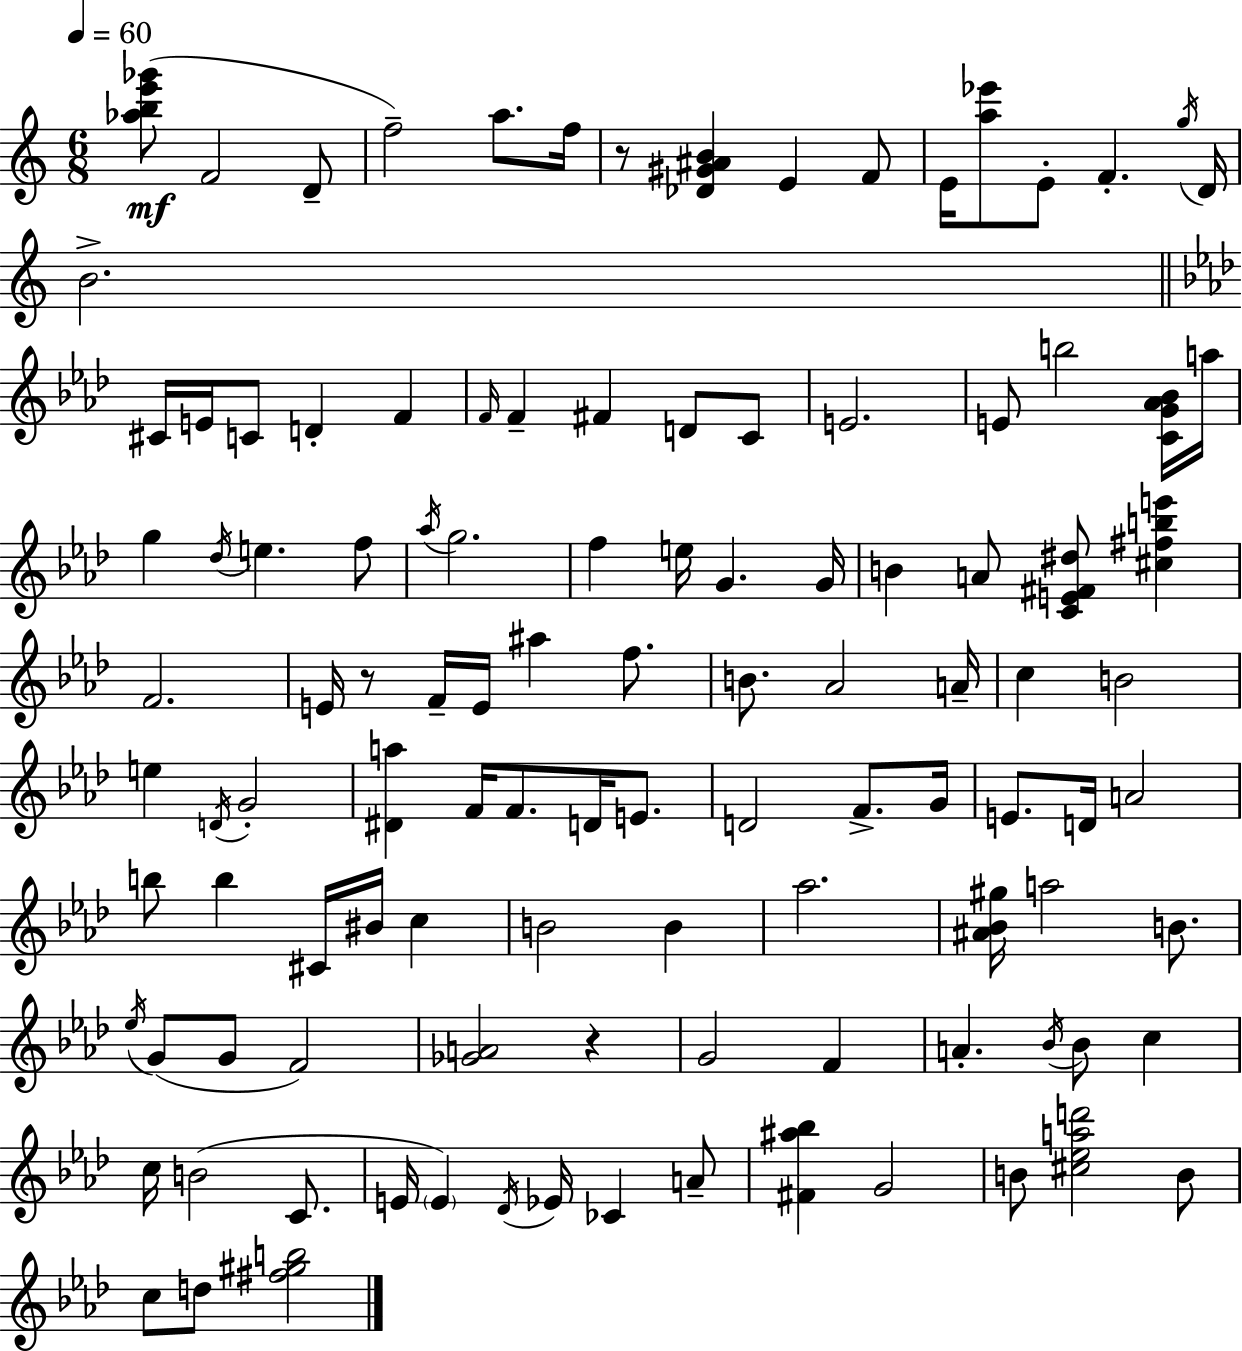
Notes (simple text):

[Ab5,B5,E6,Gb6]/e F4/h D4/e F5/h A5/e. F5/s R/e [Db4,G#4,A#4,B4]/q E4/q F4/e E4/s [A5,Eb6]/e E4/e F4/q. {G5/s} D4/s B4/h. C#4/s E4/s C4/e D4/q F4/q {F4/s} F4/q F#4/q D4/e C4/e E4/h. E4/e B5/h [C4,G4,Ab4,Bb4]/s A5/s G5/q {Db5/s} E5/q. F5/e {Ab5/s} G5/h. F5/q E5/s G4/q. G4/s B4/q A4/e [C4,E4,F#4,D#5]/e [C#5,F#5,B5,E6]/q F4/h. E4/s R/e F4/s E4/s A#5/q F5/e. B4/e. Ab4/h A4/s C5/q B4/h E5/q {D4/s} G4/h [D#4,A5]/q F4/s F4/e. D4/s E4/e. D4/h F4/e. G4/s E4/e. D4/s A4/h B5/e B5/q C#4/s B#4/s C5/q B4/h B4/q Ab5/h. [A#4,Bb4,G#5]/s A5/h B4/e. {Eb5/s} G4/e G4/e F4/h [Gb4,A4]/h R/q G4/h F4/q A4/q. {Bb4/s} Bb4/e C5/q C5/s B4/h C4/e. E4/s E4/q {Db4/s} Eb4/s Cb4/q A4/e [F#4,A#5,Bb5]/q G4/h B4/e [C#5,Eb5,A5,D6]/h B4/e C5/e D5/e [F#5,G#5,B5]/h